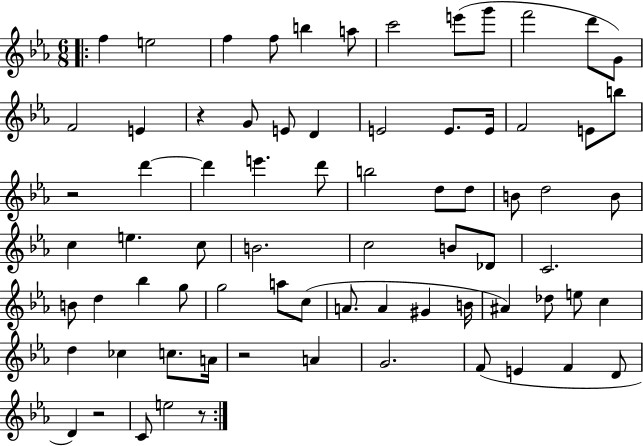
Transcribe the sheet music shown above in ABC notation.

X:1
T:
M:6/8
L:1/8
K:Eb
|: f2 =e4 | f2 f =b2 =a | c'4 (=e' g' | f'4 d' G) |
F4 =E2 | z2 G =E D2 | =E4 =E3/2 =E/2 | F4 =E =b |
z4 d'2- | d'2 =e'3 d' | =b4 d d | =B d4 =B |
c2 =e3 c | =B6 | c4 =B _D | C6 |
=B d2 _b2 g | g4 =a (c | =A3/2 =A2 ^G2 =B/2 | ^A2) _d =e c2 |
d2 _c2 =c3/2 =A/2 | z4 =A2 | G6 | (F =E2 F2 D |
D2) z4 | C =e4 z :|